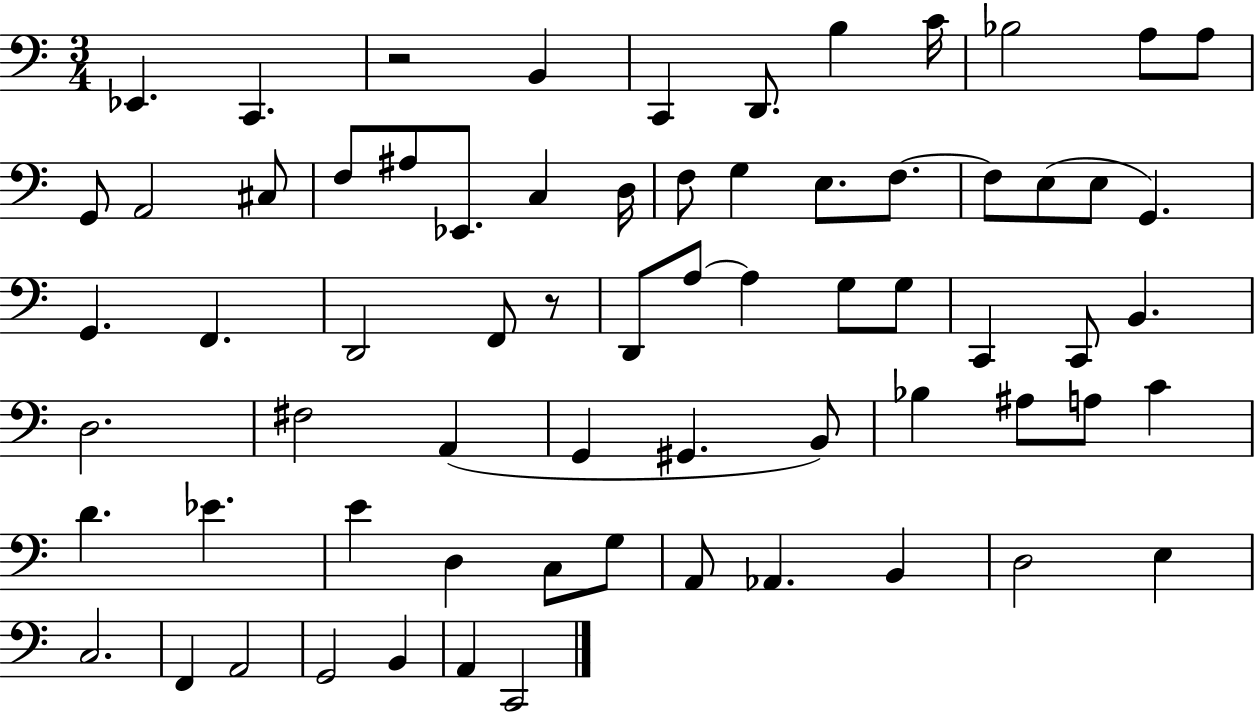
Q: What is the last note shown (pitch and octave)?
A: C2